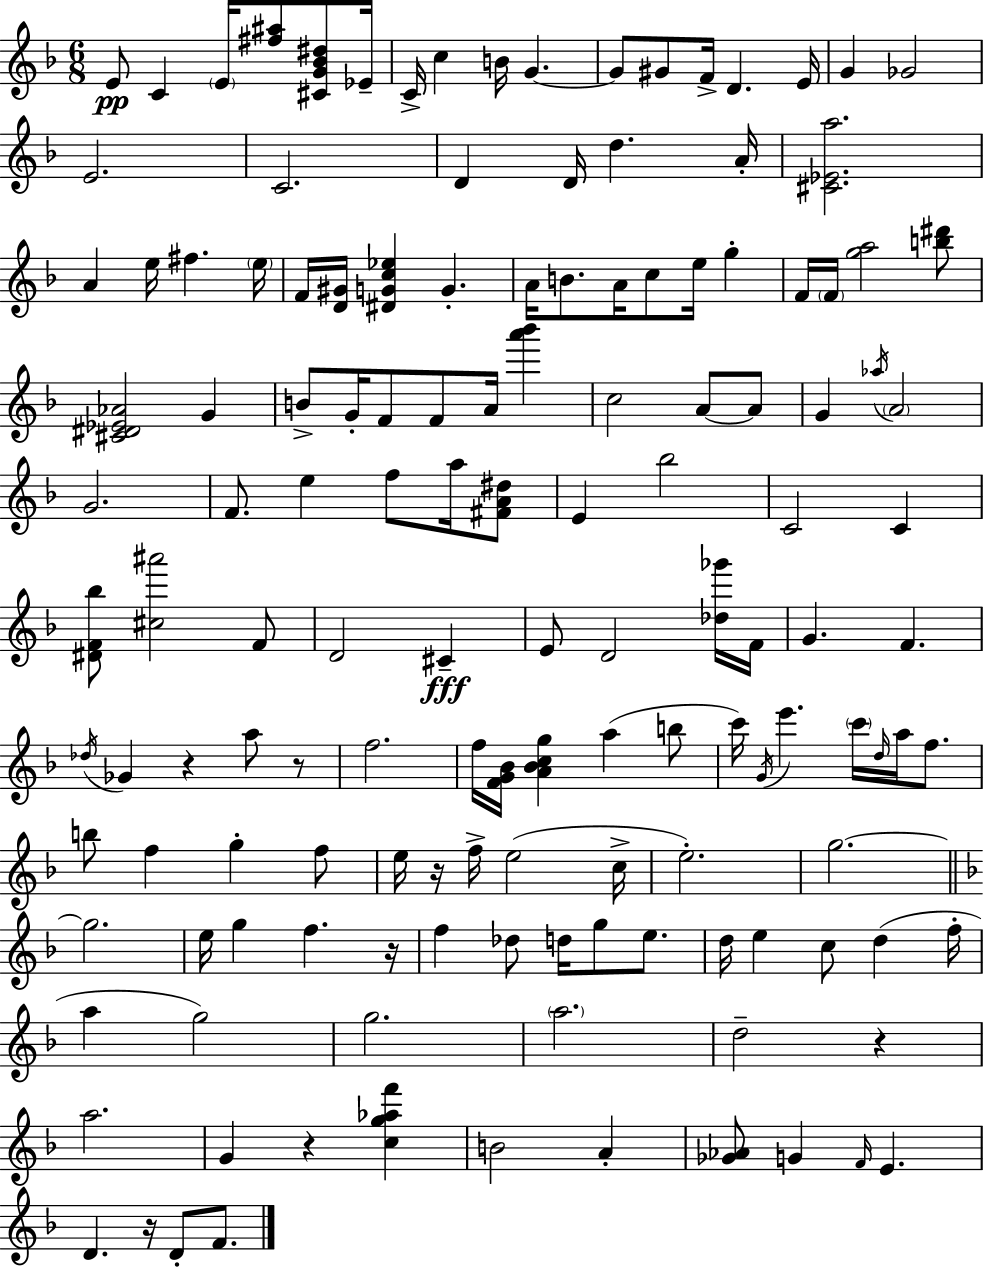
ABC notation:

X:1
T:
M:6/8
L:1/8
K:Dm
!pp!E C2 E/2 [^f^a] [^CGB^d] !tenuto!_E/2 | !accent!C/2 c2 =B/2 G3- | G ^G !accent!F/2 D3 E/2 | G2 _G4 |
E6 | C6 | D2 D/2 d3 .A/2 | [^C_Ea]6 |
A2 e/2 ^f3 e/2 | F/2 [D^G]/2 [^D=Gc_e]2 .=G3 | A/2 =B3/2 A/2 c e/2 .g2 | F/2 F/2 [ga]4 [=b^d'] |
[^C^D_E_A]4 G2 | !accent!=B .G/2 F F A/2 [a'_b']2 | c4 A- A | G2 {/_a/2} =A4 |
G6 | F3/2 e2 f a/2 [^FA^d] | E2 b4 | C4 C2 |
[^DFb] [^c^a']4 F | D4 !fff!!tenuto!^C2 | E D4 [_d_g']/2 F/2 | G3 F3 |
{/_d/2} _G2 z2 a z | f6 | f/2 [FGB]/2 [ABcg]2 (a2 =b | c'/2) {/G/2} e'3 c'/2 {d/2} a/2 f3/2 |
=b f2 .g2 f | e/2 z/2 !accent!f/2 (e4 !accent!c/2 | .e6) | g6- ||
K:F
g6 | e/2 g2 f3 z/2 | f2 _d =d/2 g e3/2 | d/2 e2 c (d2 .f/2 |
a2 g4) | g6 | a6 | !tenuto!d4 z2 |
a6 | G2 z2 [cg_af']2 | =B4 .A2 | [_G_A] =G2 {F/2} E3 |
D3 z/2 .D F3/2 |]